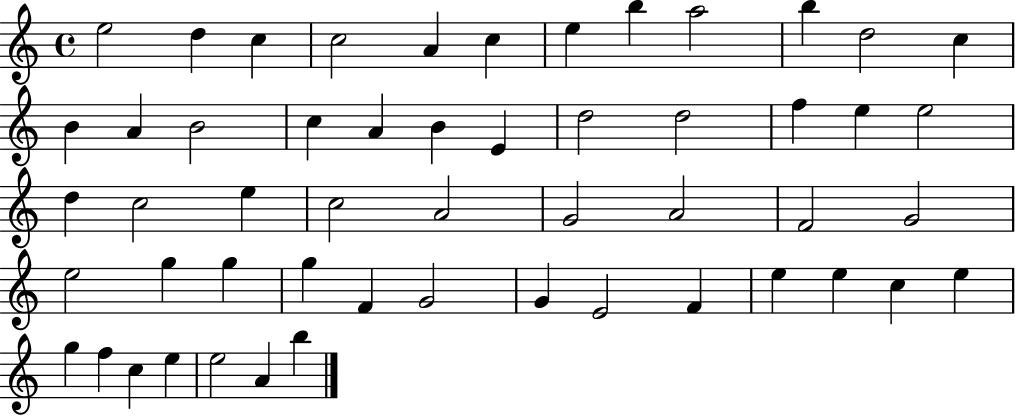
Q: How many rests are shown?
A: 0